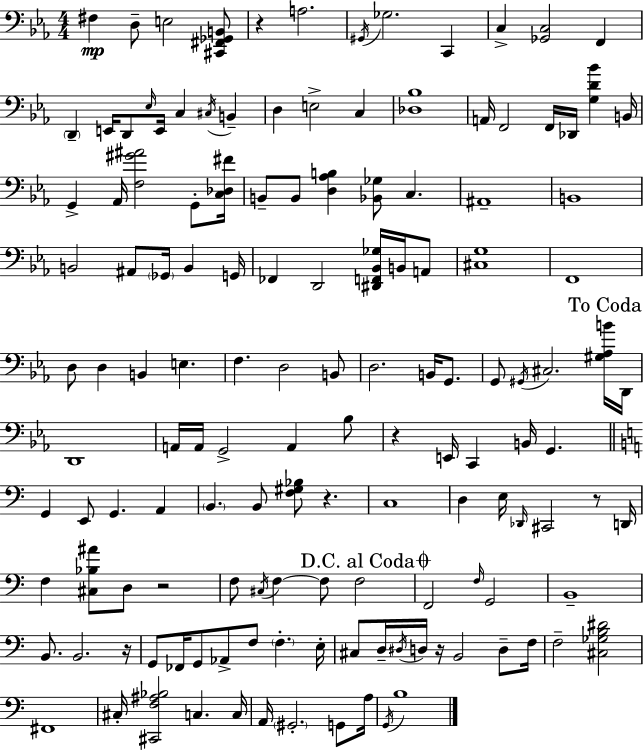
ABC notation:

X:1
T:
M:4/4
L:1/8
K:Cm clef=bass
!mp!^F,2 !tenuto!D, =E,4 [^C,,^F,,_G,,=B,,] | z2 =A,6 | {/^G,,/2} _G,6 C,,2 | !accent!C,2 [_G,,C,]4 F,,2 |
!tenuto!D,,2 =E,,/2 D,, {_E,/2} =E,,/2 C,2 {/^C,/2} !tenuto!=B,,2 | D,2 !accent!=E,4 C,2 | [_D,B,]8 | =A,,/2 F,,4 F,,/2 _D,,/2 [G,=DB]2 =B,,/2 |
!accent!G,,2 A,,/2 [F,^G^A]4 .=G,, [C,_D,^F]/2 | !tenuto!=B,, =B,, [D,A,=B,]2 [_B,,_G,] C,3 | !tenuto!^A,,8 | =B,,8 |
=B,,4 ^A,, _G,,/2 =B,,2 =G,,/2 | _F,,2 D,,4 [^D,,=F,,B,,_G,]/2 =B,,/2 =A,, | [^C,G,]8 | F,,8 |
D, D,2 =B,,2 =E,3 | F,3 D,4 =B,, | D,6 =B,,/2 G,,3/2 | G,, {/^G,,/2} ^C,6 [^G,A,=B]/2 D,,/2 "^To Coda"|
D,,8 | =A,,/2 =A,,/2 !accent!G,,4 =A,,2 B, | z2 =E,,/2 C,,2 =B,,/2 G,,3 ||
K:C clef=bass
G,,2 E,, G,,3 A,,2 | B,,3 B,, [F,^G,_B,] z3 | C,8 | D,2 E,/2 {_D,,/2} ^C,,4 z =D,,/2 |
F,2 [^C,_B,^A] D, z4 | F, {/^C,/2} F,2- F, F,4 "^D.C. al Coda"| !coda!F,,4 {F,/2} G,,4 | !tenuto!B,,8 |
B,,3/2 B,,6 z/2 | G,, _F,,/2 G,, !accent!_A,, =F, .=F,3 .E,/2 | ^C, !tenuto!D,/2 {/^D,/2} =D,/2 z/2 B,,4 !tenuto!=D, F,/2 | !tenuto!F,4 [^C,_G,B,^D]4 |
^F,,8 | .^C,/2 [^C,,F,^A,_B,]4 =C,3 =C,/2 | A,,/2 .^G,,6 =G,, A,/2 | {/G,,/2} B,8 |]